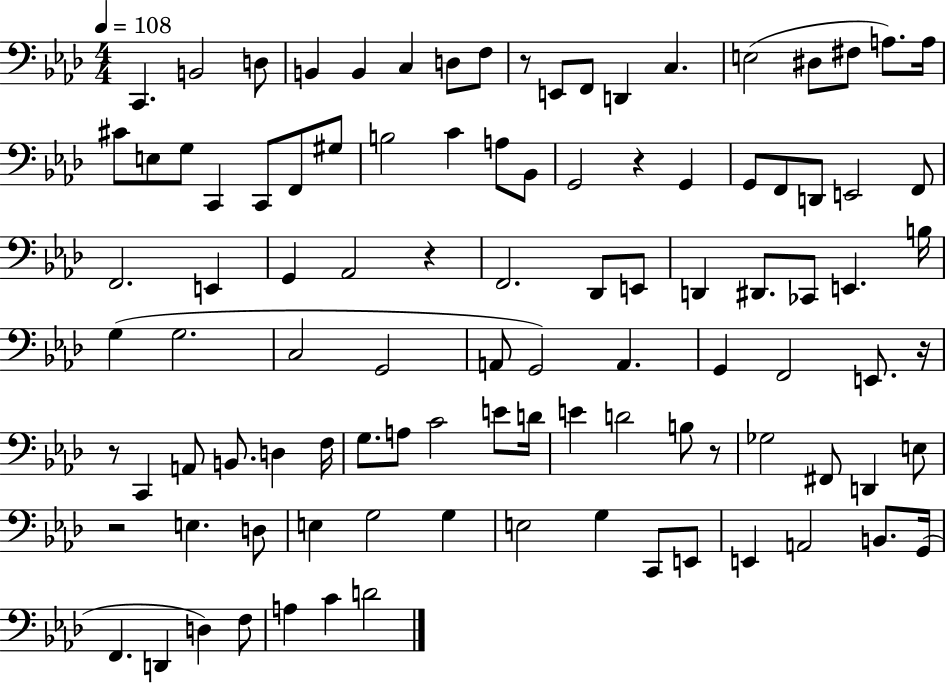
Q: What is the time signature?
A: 4/4